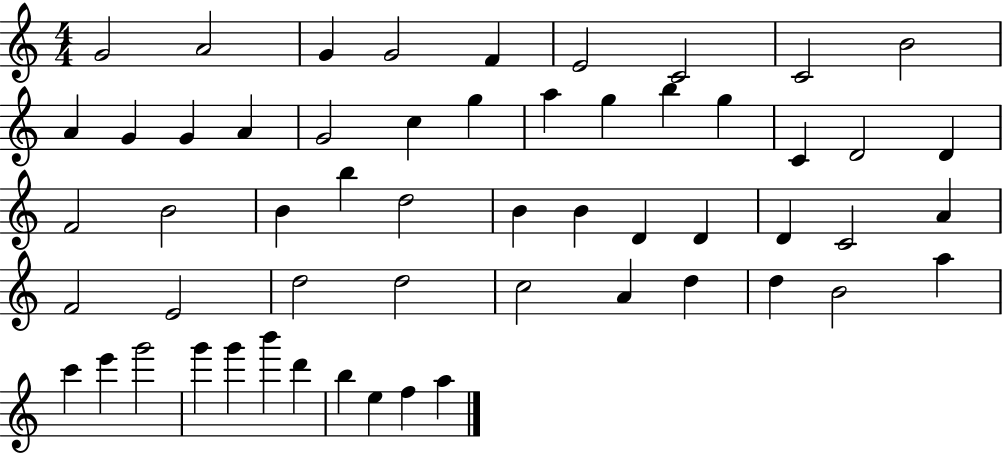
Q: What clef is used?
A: treble